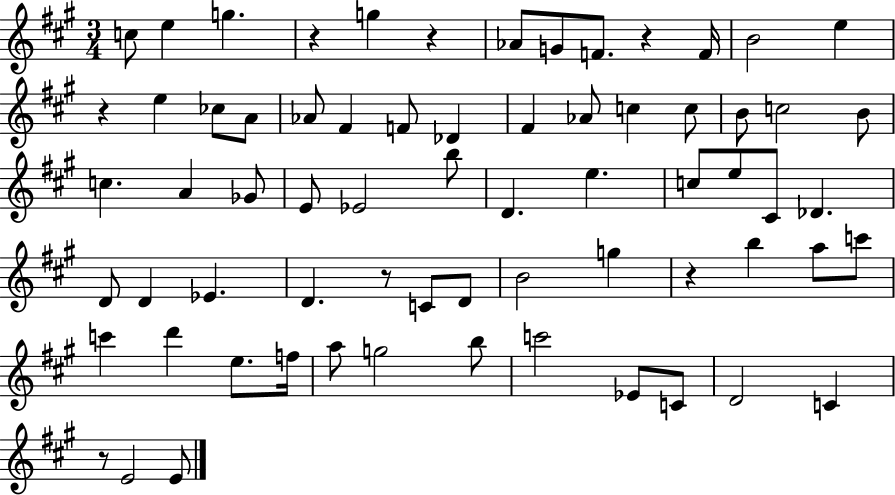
C5/e E5/q G5/q. R/q G5/q R/q Ab4/e G4/e F4/e. R/q F4/s B4/h E5/q R/q E5/q Cb5/e A4/e Ab4/e F#4/q F4/e Db4/q F#4/q Ab4/e C5/q C5/e B4/e C5/h B4/e C5/q. A4/q Gb4/e E4/e Eb4/h B5/e D4/q. E5/q. C5/e E5/e C#4/e Db4/q. D4/e D4/q Eb4/q. D4/q. R/e C4/e D4/e B4/h G5/q R/q B5/q A5/e C6/e C6/q D6/q E5/e. F5/s A5/e G5/h B5/e C6/h Eb4/e C4/e D4/h C4/q R/e E4/h E4/e